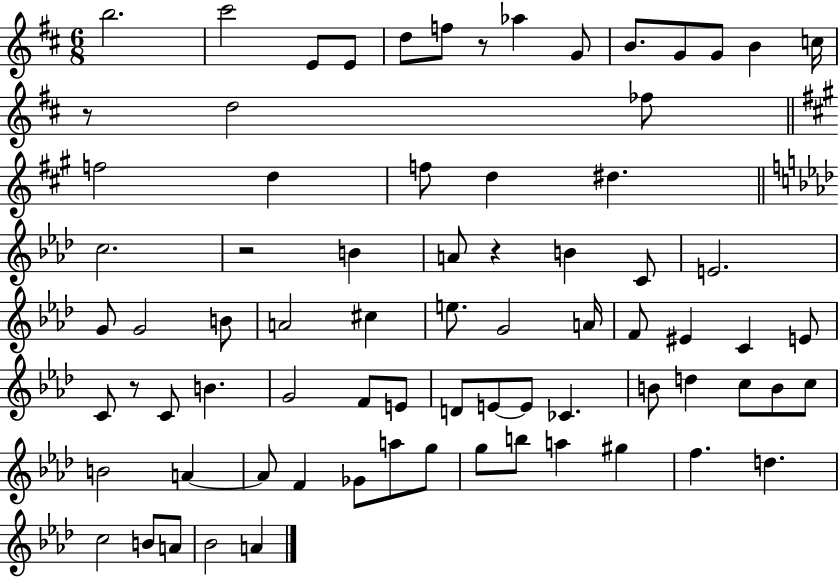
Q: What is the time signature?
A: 6/8